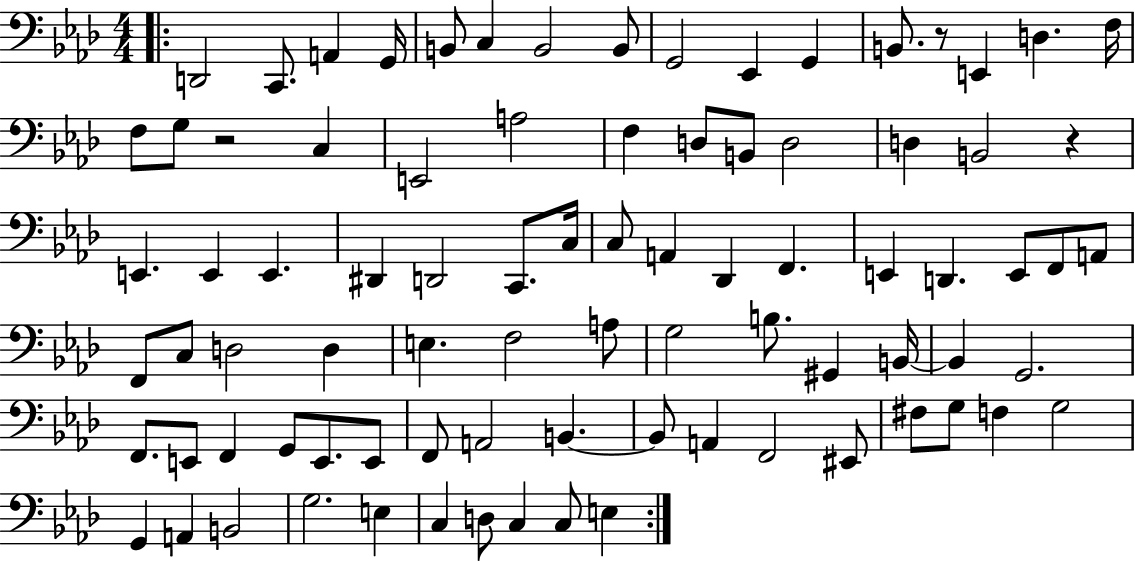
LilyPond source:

{
  \clef bass
  \numericTimeSignature
  \time 4/4
  \key aes \major
  \repeat volta 2 { \bar ".|:" d,2 c,8. a,4 g,16 | b,8 c4 b,2 b,8 | g,2 ees,4 g,4 | b,8. r8 e,4 d4. f16 | \break f8 g8 r2 c4 | e,2 a2 | f4 d8 b,8 d2 | d4 b,2 r4 | \break e,4. e,4 e,4. | dis,4 d,2 c,8. c16 | c8 a,4 des,4 f,4. | e,4 d,4. e,8 f,8 a,8 | \break f,8 c8 d2 d4 | e4. f2 a8 | g2 b8. gis,4 b,16~ | b,4 g,2. | \break f,8. e,8 f,4 g,8 e,8. e,8 | f,8 a,2 b,4.~ | b,8 a,4 f,2 eis,8 | fis8 g8 f4 g2 | \break g,4 a,4 b,2 | g2. e4 | c4 d8 c4 c8 e4 | }
}